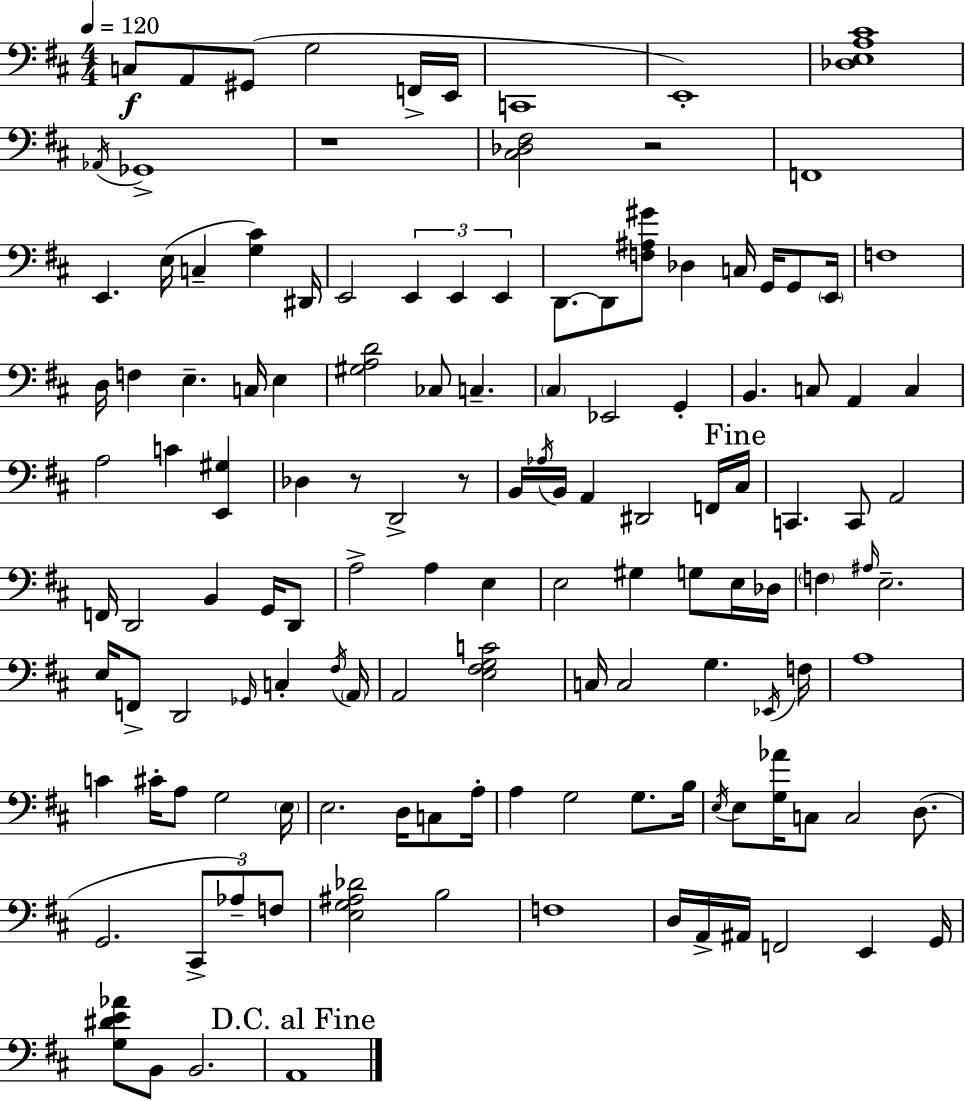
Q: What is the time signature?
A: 4/4